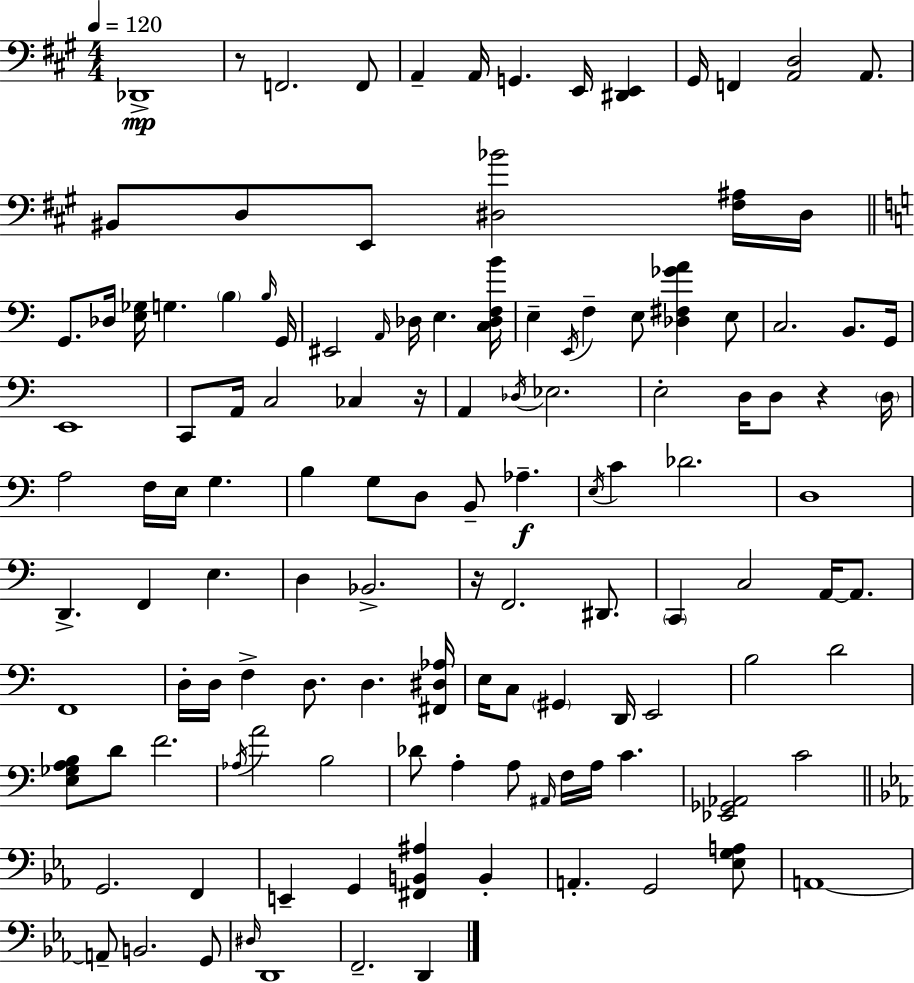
X:1
T:
M:4/4
L:1/8
Q:1/4=120
K:A clef=bass
!mp!!accent!_D,,8 | z =F,,6 =F,, | !tenuto!A,,2 A,,/2 =G,,3 E,,/2 [^D,,E,,]2 | G,,/2 =F,,2 [A,,D,]4 A,,3/2 |
^B,, D, E,, [^D,_B]4 [F,^A,]/2 ^D,/2 ||
K:Am clef=bass
G,,3/2 _D,/2 [E,_G,]/2 =G,3 B,2 {B,/2} =G,,/2 | ^E,,4 {A,,/2} _D,/2 =E,3 [C,_D,F,B]/2 | !tenuto!E,2 {/E,,/2} !tenuto!F,2 E, [_D,^F,_GA]2 E, | C,6 B,,3/2 G,,/2 |
E,,8 | C,, A,,/2 C,4 _C,2 z/2 | A,,2 {/_D,/2} _E,6 | .E,4 D,/2 D, z2 D,/2 |
A,4 F,/2 E,/2 G,3 | B,2 G, D, !tenuto!B,, !f!!tenuto!_A,3 | {/E,/2} C2 _D6 | D,8 |
!accent!D,,3 F,,2 E,3 | D,2 !accent!_B,,6 | z/2 F,,6 ^D,,3/2 | C,,2 C,4 A,,/2- A,,3/2 |
F,,8 | .D,/2 D,/2 !accent!F,2 D,3/2 D,3 [^F,,^D,_A,]/2 | E,/2 C, ^G,,2 D,,/2 E,,4 | B,4 D4 |
[E,_G,A,B,] D F6 | {/_A,/2} =A4 B,4 | _D .A,2 A, {^A,,/2} F,/2 =A,/2 C3 | [_E,,_G,,_A,,]4 C4 ||
K:Eb clef=bass
G,,6 F,,2 | !tenuto!=E,,2 G,,2 [^F,,=B,,^A,]2 .=B,,2 | .=A,,3 G,,4 [E,G,=A,] | =A,,8- |
!tenuto!=A,, =B,,6 G,, | {^D,/2} =D,,8 | !tenuto!F,,6 D,,2 |]